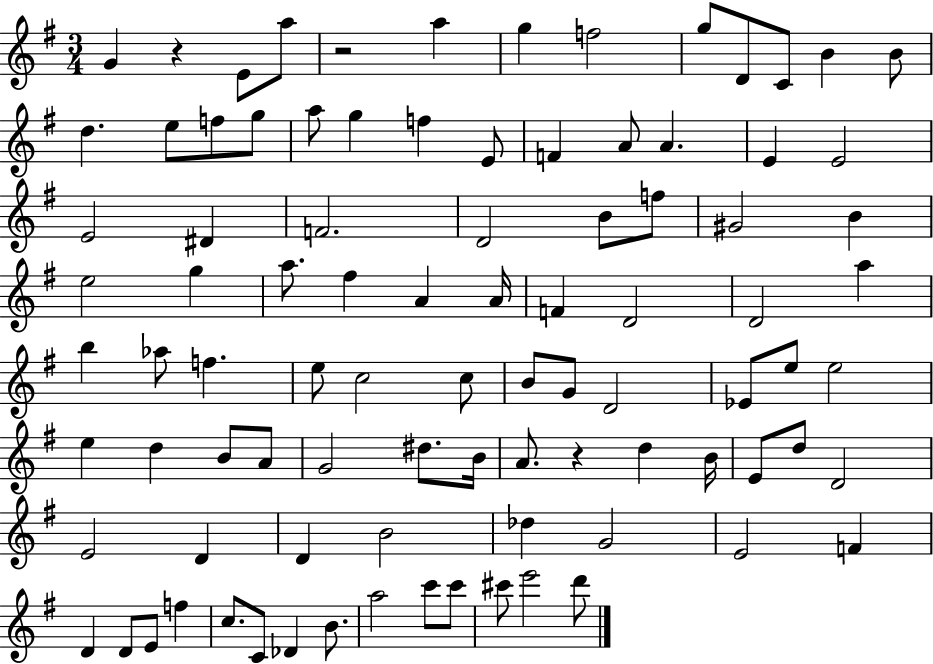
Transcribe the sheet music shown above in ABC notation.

X:1
T:
M:3/4
L:1/8
K:G
G2 z2 E a | z4 a2 | g2 =f4 | g D C B2 B |
d3 e =f g | a g2 =f2 E | =F2 A A3 | E2 E4 |
E4 ^D2 | =F6 | D4 B =f | ^G4 B2 |
e4 g2 | a3/2 f2 A2 A/2 | =F2 D4 | D4 a2 |
b2 _a =f3 | e c4 c | B G D4 | _E =e =e4 |
e2 d2 B A | G4 ^d3/2 B/2 | A3/2 z2 d2 B/2 | E d D4 |
E4 D2 | D2 B4 | _d2 G4 | E4 =F2 |
D2 D E =f2 | c3/2 C _D2 B3/2 | a4 c' c' | ^c' e'4 d' |]